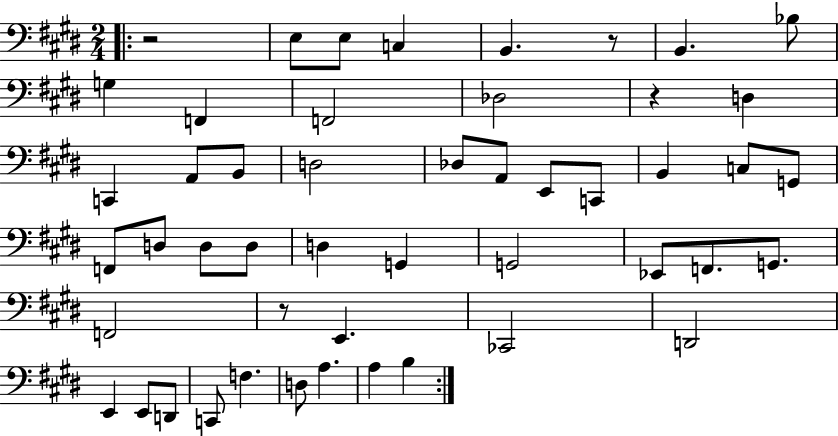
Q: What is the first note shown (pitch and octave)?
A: E3